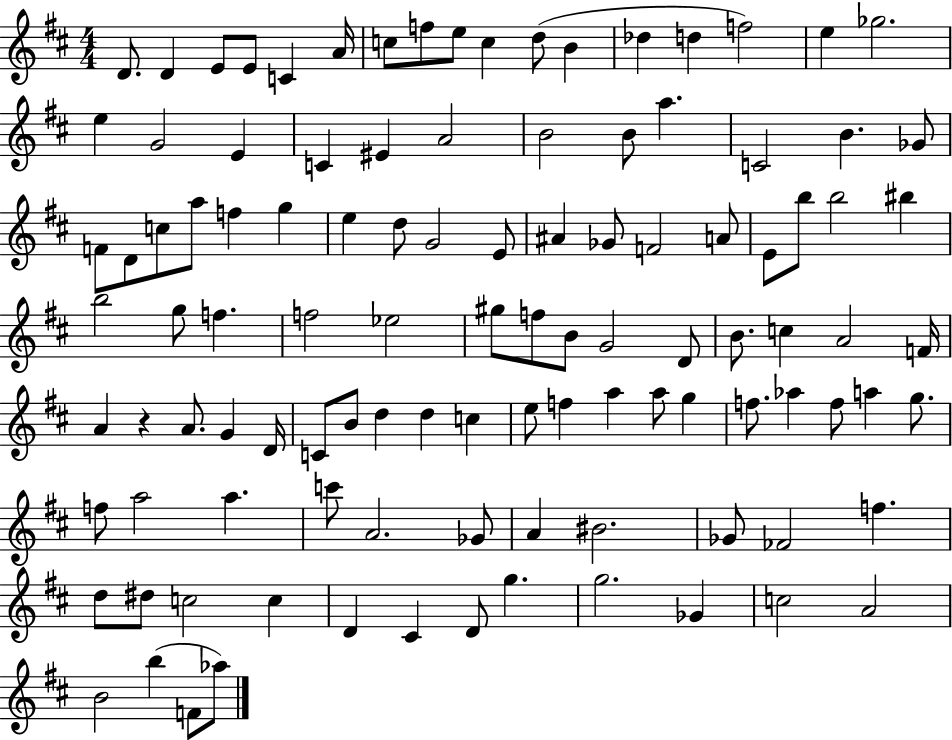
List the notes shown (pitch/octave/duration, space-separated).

D4/e. D4/q E4/e E4/e C4/q A4/s C5/e F5/e E5/e C5/q D5/e B4/q Db5/q D5/q F5/h E5/q Gb5/h. E5/q G4/h E4/q C4/q E#4/q A4/h B4/h B4/e A5/q. C4/h B4/q. Gb4/e F4/e D4/e C5/e A5/e F5/q G5/q E5/q D5/e G4/h E4/e A#4/q Gb4/e F4/h A4/e E4/e B5/e B5/h B#5/q B5/h G5/e F5/q. F5/h Eb5/h G#5/e F5/e B4/e G4/h D4/e B4/e. C5/q A4/h F4/s A4/q R/q A4/e. G4/q D4/s C4/e B4/e D5/q D5/q C5/q E5/e F5/q A5/q A5/e G5/q F5/e. Ab5/q F5/e A5/q G5/e. F5/e A5/h A5/q. C6/e A4/h. Gb4/e A4/q B#4/h. Gb4/e Fb4/h F5/q. D5/e D#5/e C5/h C5/q D4/q C#4/q D4/e G5/q. G5/h. Gb4/q C5/h A4/h B4/h B5/q F4/e Ab5/e